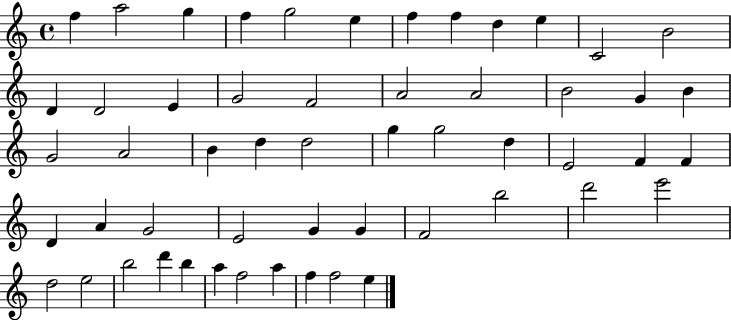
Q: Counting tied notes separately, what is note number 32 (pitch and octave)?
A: F4